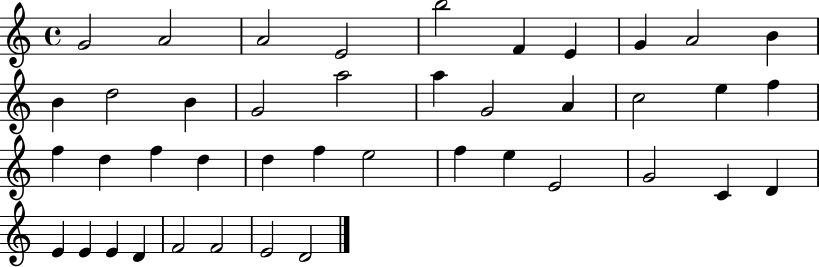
{
  \clef treble
  \time 4/4
  \defaultTimeSignature
  \key c \major
  g'2 a'2 | a'2 e'2 | b''2 f'4 e'4 | g'4 a'2 b'4 | \break b'4 d''2 b'4 | g'2 a''2 | a''4 g'2 a'4 | c''2 e''4 f''4 | \break f''4 d''4 f''4 d''4 | d''4 f''4 e''2 | f''4 e''4 e'2 | g'2 c'4 d'4 | \break e'4 e'4 e'4 d'4 | f'2 f'2 | e'2 d'2 | \bar "|."
}